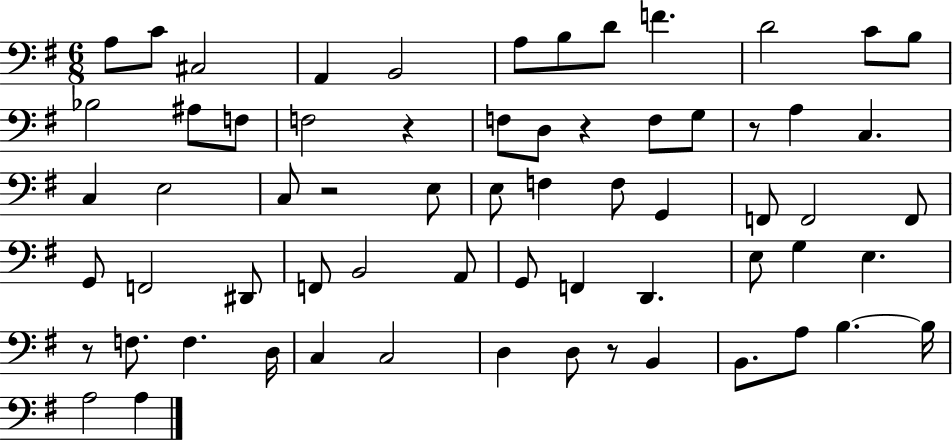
A3/e C4/e C#3/h A2/q B2/h A3/e B3/e D4/e F4/q. D4/h C4/e B3/e Bb3/h A#3/e F3/e F3/h R/q F3/e D3/e R/q F3/e G3/e R/e A3/q C3/q. C3/q E3/h C3/e R/h E3/e E3/e F3/q F3/e G2/q F2/e F2/h F2/e G2/e F2/h D#2/e F2/e B2/h A2/e G2/e F2/q D2/q. E3/e G3/q E3/q. R/e F3/e. F3/q. D3/s C3/q C3/h D3/q D3/e R/e B2/q B2/e. A3/e B3/q. B3/s A3/h A3/q